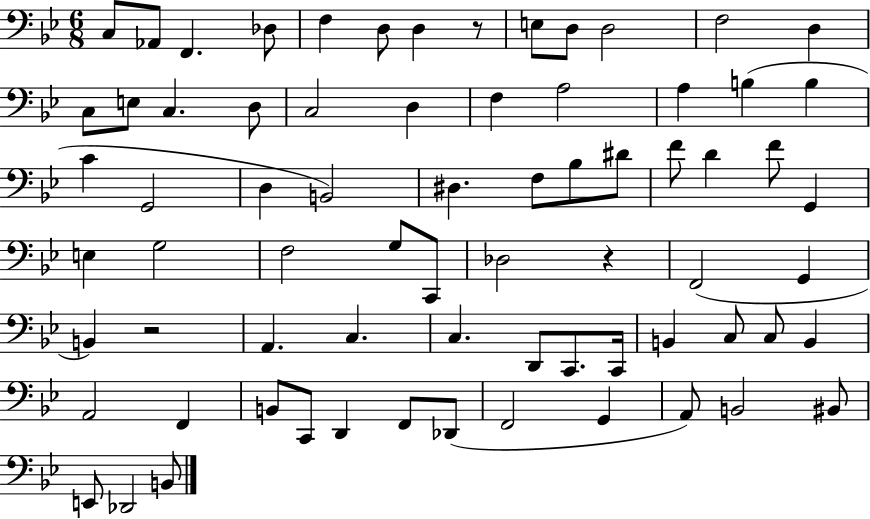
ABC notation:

X:1
T:
M:6/8
L:1/8
K:Bb clef=bass
C, _A,, F,,3 _D, | F,2 D, D,2 z | =E, D, D,4 | F,4 D,2 |
C, =E, C,3 D, | C,4 D,2 | F,2 A,4 | A,2 (=B,2 =B,2 |
C2 G,,4 | D,2 =B,,4) | ^D,3 F, B, ^D | F D2 F G,,2 |
=E,2 G,4 | F,4 G, C,, | _D,4 z2 | (F,,4 G,,2 |
=B,,2) z4 | A,,3 C,3 | C,3 D,, C,,3/2 C,,/2 | =B,,2 C, C, =B,,2 |
A,,4 F,,2 | =B,, C,, D,,2 F,, (_D,, | F,,4 G,,2 | A,,) =B,,4 ^B,, |
=E,, _D,,4 =B,, |]